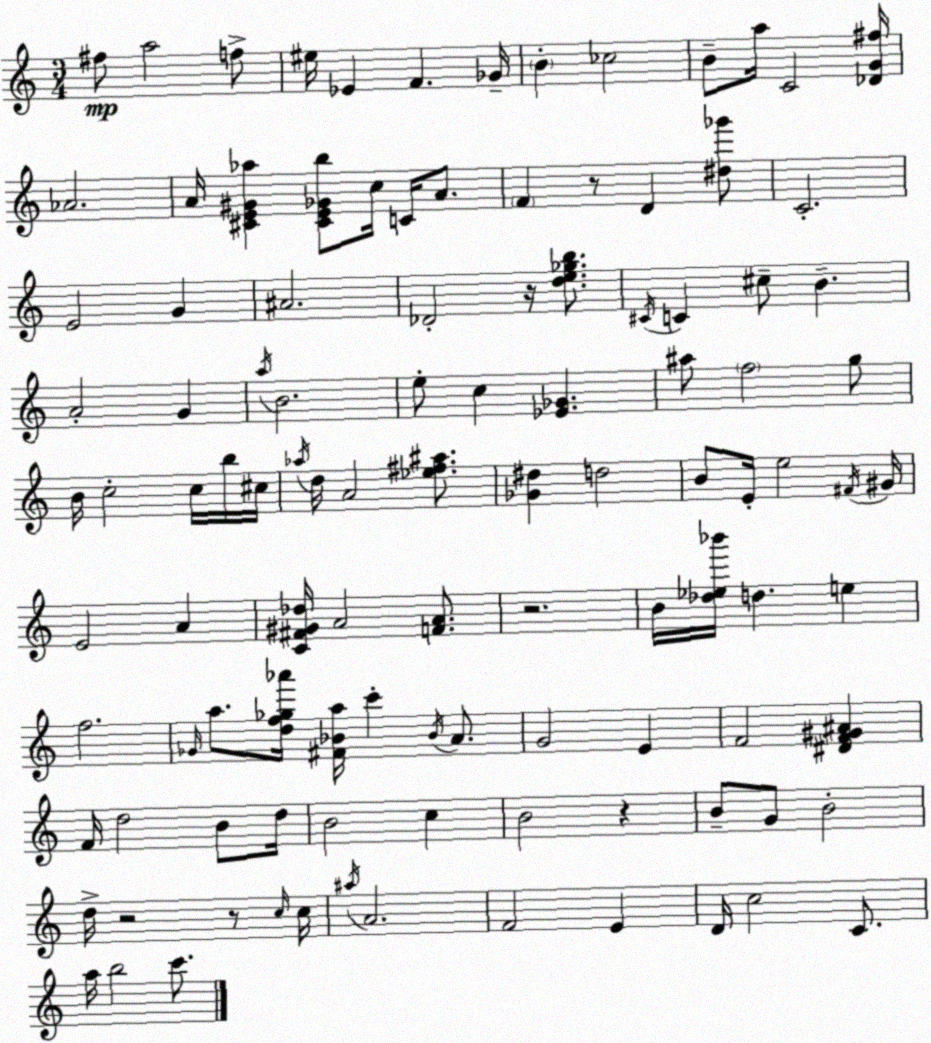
X:1
T:
M:3/4
L:1/8
K:C
!mp!^f a4 !accent!=f | ^e/2 _E2 F3 !tenuto!_G/2 | .B2 _c4 | !tenuto!B a/2 C4 [_DG^f]/2 |
_A6 | A/2 [^CE^G_a]2 [^CE_Gb] =c/2 =C/2 =A3/2 | F2 z D2 [^d_g'] | .C6 |
E4 G2 | ^A6 | ._D4 z/2 [=de_gb]3/2 | {/^C/2} =C2 !tenuto!^c !tenuto!B3 |
.A4 G2 | {/a/2} B6 | .e c2 [_E_G]3 | ^a f4 g |
B/2 .c4 c/2 b/2 ^c/2 | {/_a/2} d/2 =A4 [_e^f^a]3/2 | [_G^d]2 =d4 | B .E/2 e4 {/^F/2} ^G/2 |
E4 A2 | [C^F^G_d]/2 A4 [=FA]3/2 | z6 | B/2 [_d_e_b']/2 =d3 =e2 |
f6 | {_G/2} a3/2 [df_g_a']/2 [^F_B=a]/2 .c'2 {/_B/2} =A3/2 | G4 E2 | F4 [^DF^G^A]2 |
F/2 d4 B d/2 | B4 c2 | B4 z2 | !tenuto!B G .B4 |
!accent!d/2 z4 z {c/2} c/2 | {/^a/2} =A6 | F4 E2 | D/2 c4 C3/2 |
a/2 b4 c'3/2 |]